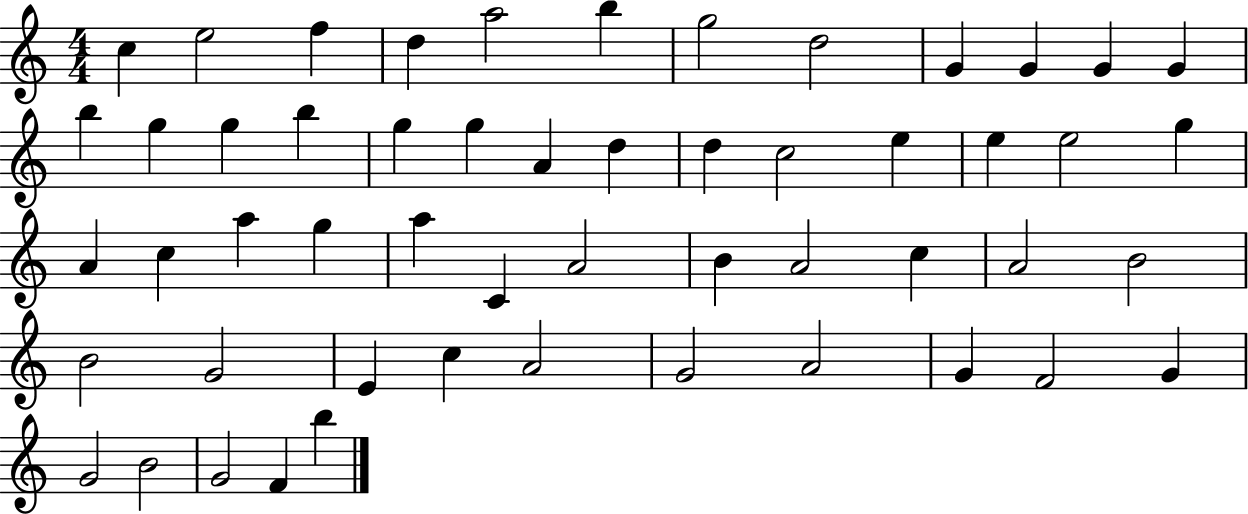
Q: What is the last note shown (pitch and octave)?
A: B5